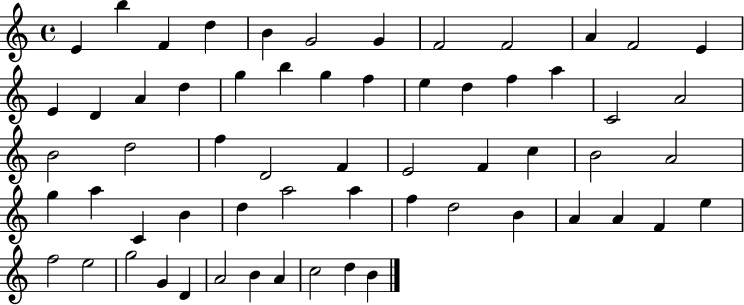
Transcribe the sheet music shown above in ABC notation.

X:1
T:
M:C
L:1/8
K:C
E2 b2 F2 d2 | B2 G4 G2 | F4 F4 | A2 F4 E2 |
E2 D2 A2 d2 | g2 b2 g2 f2 | e2 d2 f2 a2 | C4 A4 |
B4 d4 | f2 D4 F2 | E4 F2 c2 | B4 A4 |
g2 a2 C2 B2 | d2 a4 a2 | f2 d4 B2 | A2 A2 F2 e2 |
f4 e4 | g4 G2 D2 | A4 B2 A2 | c4 d2 B2 |]